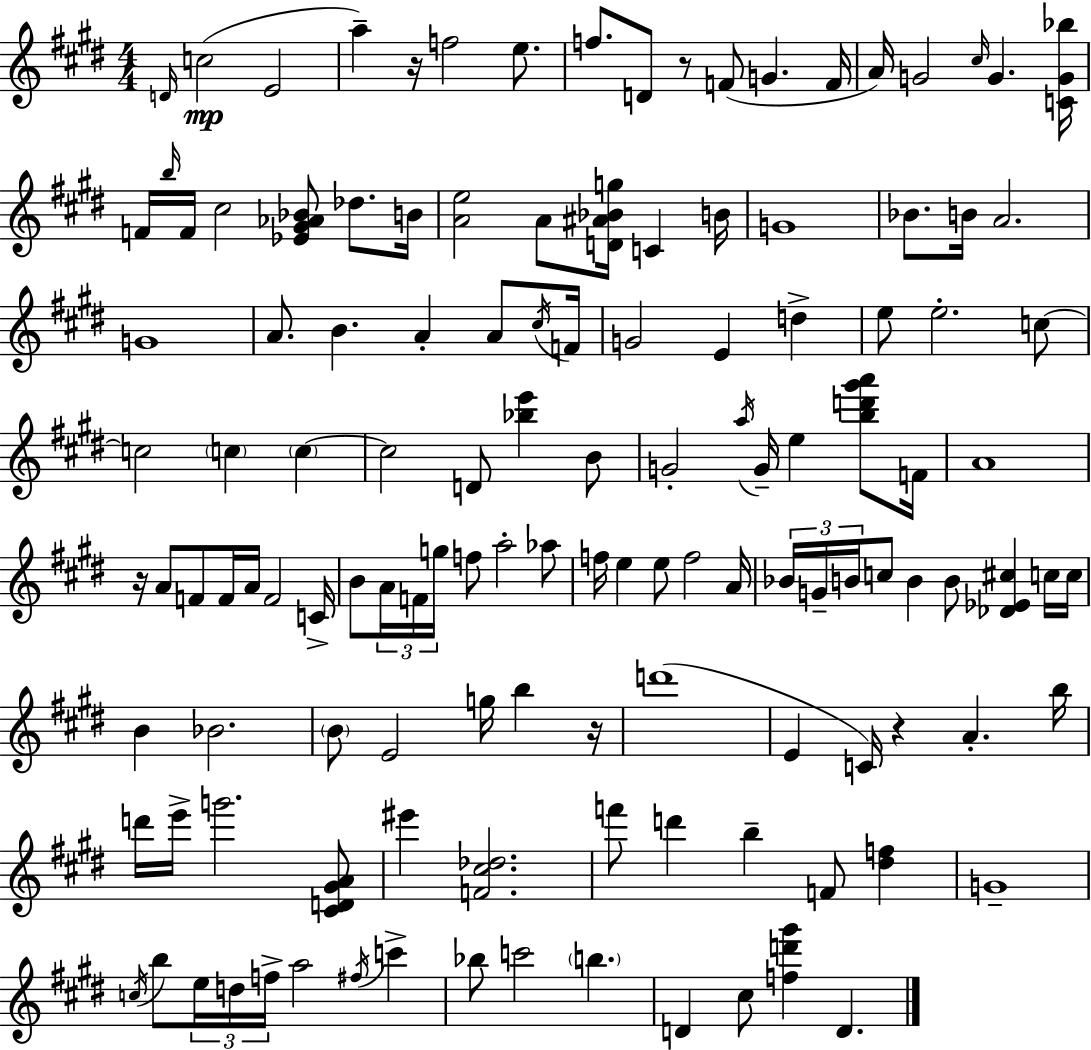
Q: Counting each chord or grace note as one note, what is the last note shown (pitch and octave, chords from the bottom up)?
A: D4